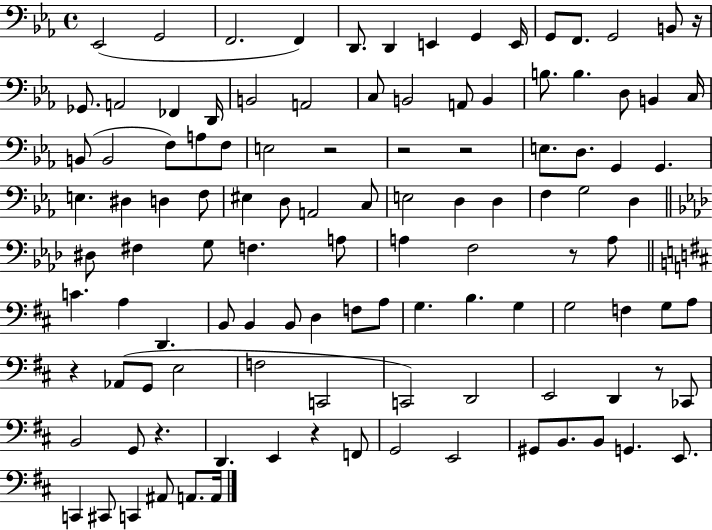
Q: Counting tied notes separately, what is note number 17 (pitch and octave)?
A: D2